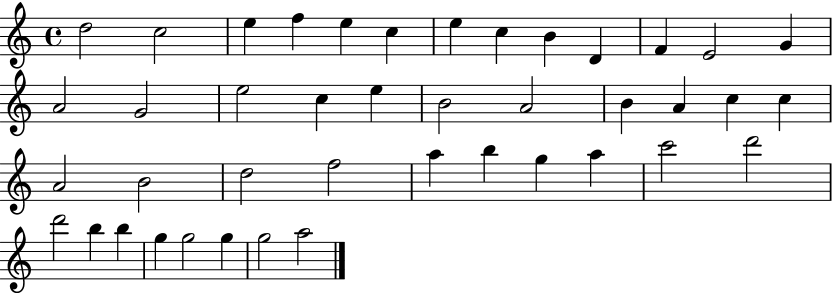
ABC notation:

X:1
T:
M:C
L:1/8
K:C
d4 c4 | e2 f2 e2 c2 | e2 c2 B2 D2 | F2 E4 G2 |
A4 G4 | e4 c2 e2 | B4 A4 | B2 A2 c2 c2 |
A4 B4 | d4 f4 | a2 b2 g2 a2 | c'4 d'4 |
d'4 b2 b2 | g2 g4 g2 | g4 a4 |]